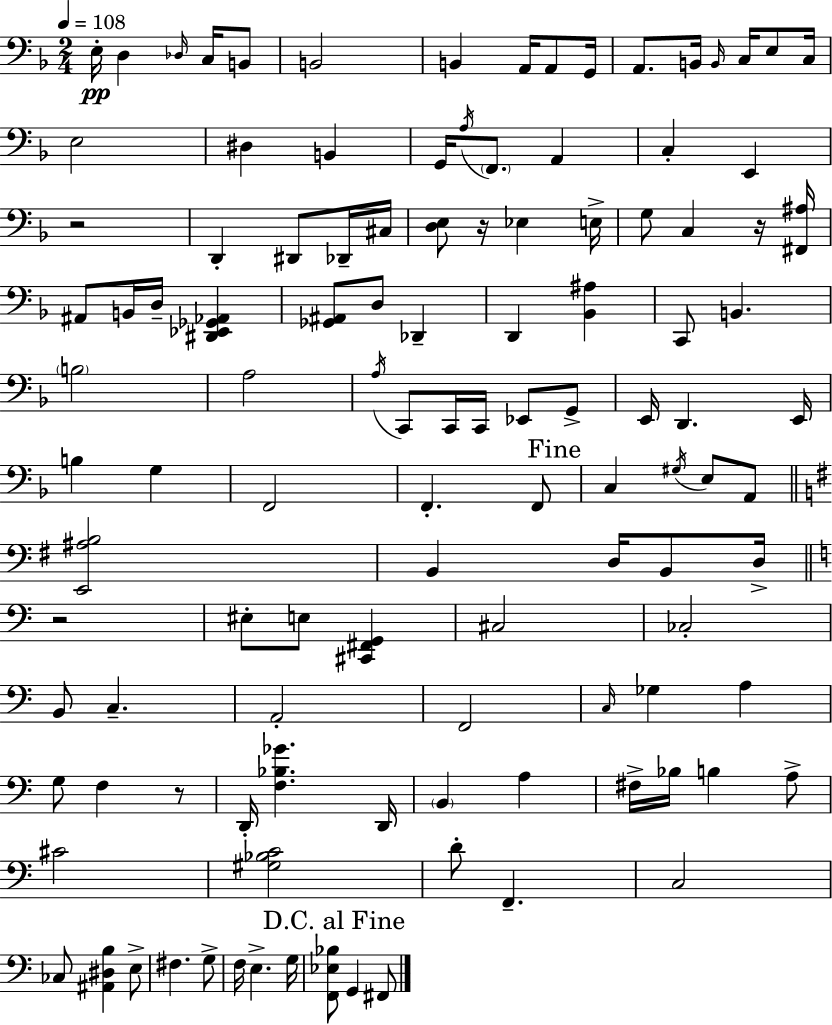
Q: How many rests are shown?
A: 5